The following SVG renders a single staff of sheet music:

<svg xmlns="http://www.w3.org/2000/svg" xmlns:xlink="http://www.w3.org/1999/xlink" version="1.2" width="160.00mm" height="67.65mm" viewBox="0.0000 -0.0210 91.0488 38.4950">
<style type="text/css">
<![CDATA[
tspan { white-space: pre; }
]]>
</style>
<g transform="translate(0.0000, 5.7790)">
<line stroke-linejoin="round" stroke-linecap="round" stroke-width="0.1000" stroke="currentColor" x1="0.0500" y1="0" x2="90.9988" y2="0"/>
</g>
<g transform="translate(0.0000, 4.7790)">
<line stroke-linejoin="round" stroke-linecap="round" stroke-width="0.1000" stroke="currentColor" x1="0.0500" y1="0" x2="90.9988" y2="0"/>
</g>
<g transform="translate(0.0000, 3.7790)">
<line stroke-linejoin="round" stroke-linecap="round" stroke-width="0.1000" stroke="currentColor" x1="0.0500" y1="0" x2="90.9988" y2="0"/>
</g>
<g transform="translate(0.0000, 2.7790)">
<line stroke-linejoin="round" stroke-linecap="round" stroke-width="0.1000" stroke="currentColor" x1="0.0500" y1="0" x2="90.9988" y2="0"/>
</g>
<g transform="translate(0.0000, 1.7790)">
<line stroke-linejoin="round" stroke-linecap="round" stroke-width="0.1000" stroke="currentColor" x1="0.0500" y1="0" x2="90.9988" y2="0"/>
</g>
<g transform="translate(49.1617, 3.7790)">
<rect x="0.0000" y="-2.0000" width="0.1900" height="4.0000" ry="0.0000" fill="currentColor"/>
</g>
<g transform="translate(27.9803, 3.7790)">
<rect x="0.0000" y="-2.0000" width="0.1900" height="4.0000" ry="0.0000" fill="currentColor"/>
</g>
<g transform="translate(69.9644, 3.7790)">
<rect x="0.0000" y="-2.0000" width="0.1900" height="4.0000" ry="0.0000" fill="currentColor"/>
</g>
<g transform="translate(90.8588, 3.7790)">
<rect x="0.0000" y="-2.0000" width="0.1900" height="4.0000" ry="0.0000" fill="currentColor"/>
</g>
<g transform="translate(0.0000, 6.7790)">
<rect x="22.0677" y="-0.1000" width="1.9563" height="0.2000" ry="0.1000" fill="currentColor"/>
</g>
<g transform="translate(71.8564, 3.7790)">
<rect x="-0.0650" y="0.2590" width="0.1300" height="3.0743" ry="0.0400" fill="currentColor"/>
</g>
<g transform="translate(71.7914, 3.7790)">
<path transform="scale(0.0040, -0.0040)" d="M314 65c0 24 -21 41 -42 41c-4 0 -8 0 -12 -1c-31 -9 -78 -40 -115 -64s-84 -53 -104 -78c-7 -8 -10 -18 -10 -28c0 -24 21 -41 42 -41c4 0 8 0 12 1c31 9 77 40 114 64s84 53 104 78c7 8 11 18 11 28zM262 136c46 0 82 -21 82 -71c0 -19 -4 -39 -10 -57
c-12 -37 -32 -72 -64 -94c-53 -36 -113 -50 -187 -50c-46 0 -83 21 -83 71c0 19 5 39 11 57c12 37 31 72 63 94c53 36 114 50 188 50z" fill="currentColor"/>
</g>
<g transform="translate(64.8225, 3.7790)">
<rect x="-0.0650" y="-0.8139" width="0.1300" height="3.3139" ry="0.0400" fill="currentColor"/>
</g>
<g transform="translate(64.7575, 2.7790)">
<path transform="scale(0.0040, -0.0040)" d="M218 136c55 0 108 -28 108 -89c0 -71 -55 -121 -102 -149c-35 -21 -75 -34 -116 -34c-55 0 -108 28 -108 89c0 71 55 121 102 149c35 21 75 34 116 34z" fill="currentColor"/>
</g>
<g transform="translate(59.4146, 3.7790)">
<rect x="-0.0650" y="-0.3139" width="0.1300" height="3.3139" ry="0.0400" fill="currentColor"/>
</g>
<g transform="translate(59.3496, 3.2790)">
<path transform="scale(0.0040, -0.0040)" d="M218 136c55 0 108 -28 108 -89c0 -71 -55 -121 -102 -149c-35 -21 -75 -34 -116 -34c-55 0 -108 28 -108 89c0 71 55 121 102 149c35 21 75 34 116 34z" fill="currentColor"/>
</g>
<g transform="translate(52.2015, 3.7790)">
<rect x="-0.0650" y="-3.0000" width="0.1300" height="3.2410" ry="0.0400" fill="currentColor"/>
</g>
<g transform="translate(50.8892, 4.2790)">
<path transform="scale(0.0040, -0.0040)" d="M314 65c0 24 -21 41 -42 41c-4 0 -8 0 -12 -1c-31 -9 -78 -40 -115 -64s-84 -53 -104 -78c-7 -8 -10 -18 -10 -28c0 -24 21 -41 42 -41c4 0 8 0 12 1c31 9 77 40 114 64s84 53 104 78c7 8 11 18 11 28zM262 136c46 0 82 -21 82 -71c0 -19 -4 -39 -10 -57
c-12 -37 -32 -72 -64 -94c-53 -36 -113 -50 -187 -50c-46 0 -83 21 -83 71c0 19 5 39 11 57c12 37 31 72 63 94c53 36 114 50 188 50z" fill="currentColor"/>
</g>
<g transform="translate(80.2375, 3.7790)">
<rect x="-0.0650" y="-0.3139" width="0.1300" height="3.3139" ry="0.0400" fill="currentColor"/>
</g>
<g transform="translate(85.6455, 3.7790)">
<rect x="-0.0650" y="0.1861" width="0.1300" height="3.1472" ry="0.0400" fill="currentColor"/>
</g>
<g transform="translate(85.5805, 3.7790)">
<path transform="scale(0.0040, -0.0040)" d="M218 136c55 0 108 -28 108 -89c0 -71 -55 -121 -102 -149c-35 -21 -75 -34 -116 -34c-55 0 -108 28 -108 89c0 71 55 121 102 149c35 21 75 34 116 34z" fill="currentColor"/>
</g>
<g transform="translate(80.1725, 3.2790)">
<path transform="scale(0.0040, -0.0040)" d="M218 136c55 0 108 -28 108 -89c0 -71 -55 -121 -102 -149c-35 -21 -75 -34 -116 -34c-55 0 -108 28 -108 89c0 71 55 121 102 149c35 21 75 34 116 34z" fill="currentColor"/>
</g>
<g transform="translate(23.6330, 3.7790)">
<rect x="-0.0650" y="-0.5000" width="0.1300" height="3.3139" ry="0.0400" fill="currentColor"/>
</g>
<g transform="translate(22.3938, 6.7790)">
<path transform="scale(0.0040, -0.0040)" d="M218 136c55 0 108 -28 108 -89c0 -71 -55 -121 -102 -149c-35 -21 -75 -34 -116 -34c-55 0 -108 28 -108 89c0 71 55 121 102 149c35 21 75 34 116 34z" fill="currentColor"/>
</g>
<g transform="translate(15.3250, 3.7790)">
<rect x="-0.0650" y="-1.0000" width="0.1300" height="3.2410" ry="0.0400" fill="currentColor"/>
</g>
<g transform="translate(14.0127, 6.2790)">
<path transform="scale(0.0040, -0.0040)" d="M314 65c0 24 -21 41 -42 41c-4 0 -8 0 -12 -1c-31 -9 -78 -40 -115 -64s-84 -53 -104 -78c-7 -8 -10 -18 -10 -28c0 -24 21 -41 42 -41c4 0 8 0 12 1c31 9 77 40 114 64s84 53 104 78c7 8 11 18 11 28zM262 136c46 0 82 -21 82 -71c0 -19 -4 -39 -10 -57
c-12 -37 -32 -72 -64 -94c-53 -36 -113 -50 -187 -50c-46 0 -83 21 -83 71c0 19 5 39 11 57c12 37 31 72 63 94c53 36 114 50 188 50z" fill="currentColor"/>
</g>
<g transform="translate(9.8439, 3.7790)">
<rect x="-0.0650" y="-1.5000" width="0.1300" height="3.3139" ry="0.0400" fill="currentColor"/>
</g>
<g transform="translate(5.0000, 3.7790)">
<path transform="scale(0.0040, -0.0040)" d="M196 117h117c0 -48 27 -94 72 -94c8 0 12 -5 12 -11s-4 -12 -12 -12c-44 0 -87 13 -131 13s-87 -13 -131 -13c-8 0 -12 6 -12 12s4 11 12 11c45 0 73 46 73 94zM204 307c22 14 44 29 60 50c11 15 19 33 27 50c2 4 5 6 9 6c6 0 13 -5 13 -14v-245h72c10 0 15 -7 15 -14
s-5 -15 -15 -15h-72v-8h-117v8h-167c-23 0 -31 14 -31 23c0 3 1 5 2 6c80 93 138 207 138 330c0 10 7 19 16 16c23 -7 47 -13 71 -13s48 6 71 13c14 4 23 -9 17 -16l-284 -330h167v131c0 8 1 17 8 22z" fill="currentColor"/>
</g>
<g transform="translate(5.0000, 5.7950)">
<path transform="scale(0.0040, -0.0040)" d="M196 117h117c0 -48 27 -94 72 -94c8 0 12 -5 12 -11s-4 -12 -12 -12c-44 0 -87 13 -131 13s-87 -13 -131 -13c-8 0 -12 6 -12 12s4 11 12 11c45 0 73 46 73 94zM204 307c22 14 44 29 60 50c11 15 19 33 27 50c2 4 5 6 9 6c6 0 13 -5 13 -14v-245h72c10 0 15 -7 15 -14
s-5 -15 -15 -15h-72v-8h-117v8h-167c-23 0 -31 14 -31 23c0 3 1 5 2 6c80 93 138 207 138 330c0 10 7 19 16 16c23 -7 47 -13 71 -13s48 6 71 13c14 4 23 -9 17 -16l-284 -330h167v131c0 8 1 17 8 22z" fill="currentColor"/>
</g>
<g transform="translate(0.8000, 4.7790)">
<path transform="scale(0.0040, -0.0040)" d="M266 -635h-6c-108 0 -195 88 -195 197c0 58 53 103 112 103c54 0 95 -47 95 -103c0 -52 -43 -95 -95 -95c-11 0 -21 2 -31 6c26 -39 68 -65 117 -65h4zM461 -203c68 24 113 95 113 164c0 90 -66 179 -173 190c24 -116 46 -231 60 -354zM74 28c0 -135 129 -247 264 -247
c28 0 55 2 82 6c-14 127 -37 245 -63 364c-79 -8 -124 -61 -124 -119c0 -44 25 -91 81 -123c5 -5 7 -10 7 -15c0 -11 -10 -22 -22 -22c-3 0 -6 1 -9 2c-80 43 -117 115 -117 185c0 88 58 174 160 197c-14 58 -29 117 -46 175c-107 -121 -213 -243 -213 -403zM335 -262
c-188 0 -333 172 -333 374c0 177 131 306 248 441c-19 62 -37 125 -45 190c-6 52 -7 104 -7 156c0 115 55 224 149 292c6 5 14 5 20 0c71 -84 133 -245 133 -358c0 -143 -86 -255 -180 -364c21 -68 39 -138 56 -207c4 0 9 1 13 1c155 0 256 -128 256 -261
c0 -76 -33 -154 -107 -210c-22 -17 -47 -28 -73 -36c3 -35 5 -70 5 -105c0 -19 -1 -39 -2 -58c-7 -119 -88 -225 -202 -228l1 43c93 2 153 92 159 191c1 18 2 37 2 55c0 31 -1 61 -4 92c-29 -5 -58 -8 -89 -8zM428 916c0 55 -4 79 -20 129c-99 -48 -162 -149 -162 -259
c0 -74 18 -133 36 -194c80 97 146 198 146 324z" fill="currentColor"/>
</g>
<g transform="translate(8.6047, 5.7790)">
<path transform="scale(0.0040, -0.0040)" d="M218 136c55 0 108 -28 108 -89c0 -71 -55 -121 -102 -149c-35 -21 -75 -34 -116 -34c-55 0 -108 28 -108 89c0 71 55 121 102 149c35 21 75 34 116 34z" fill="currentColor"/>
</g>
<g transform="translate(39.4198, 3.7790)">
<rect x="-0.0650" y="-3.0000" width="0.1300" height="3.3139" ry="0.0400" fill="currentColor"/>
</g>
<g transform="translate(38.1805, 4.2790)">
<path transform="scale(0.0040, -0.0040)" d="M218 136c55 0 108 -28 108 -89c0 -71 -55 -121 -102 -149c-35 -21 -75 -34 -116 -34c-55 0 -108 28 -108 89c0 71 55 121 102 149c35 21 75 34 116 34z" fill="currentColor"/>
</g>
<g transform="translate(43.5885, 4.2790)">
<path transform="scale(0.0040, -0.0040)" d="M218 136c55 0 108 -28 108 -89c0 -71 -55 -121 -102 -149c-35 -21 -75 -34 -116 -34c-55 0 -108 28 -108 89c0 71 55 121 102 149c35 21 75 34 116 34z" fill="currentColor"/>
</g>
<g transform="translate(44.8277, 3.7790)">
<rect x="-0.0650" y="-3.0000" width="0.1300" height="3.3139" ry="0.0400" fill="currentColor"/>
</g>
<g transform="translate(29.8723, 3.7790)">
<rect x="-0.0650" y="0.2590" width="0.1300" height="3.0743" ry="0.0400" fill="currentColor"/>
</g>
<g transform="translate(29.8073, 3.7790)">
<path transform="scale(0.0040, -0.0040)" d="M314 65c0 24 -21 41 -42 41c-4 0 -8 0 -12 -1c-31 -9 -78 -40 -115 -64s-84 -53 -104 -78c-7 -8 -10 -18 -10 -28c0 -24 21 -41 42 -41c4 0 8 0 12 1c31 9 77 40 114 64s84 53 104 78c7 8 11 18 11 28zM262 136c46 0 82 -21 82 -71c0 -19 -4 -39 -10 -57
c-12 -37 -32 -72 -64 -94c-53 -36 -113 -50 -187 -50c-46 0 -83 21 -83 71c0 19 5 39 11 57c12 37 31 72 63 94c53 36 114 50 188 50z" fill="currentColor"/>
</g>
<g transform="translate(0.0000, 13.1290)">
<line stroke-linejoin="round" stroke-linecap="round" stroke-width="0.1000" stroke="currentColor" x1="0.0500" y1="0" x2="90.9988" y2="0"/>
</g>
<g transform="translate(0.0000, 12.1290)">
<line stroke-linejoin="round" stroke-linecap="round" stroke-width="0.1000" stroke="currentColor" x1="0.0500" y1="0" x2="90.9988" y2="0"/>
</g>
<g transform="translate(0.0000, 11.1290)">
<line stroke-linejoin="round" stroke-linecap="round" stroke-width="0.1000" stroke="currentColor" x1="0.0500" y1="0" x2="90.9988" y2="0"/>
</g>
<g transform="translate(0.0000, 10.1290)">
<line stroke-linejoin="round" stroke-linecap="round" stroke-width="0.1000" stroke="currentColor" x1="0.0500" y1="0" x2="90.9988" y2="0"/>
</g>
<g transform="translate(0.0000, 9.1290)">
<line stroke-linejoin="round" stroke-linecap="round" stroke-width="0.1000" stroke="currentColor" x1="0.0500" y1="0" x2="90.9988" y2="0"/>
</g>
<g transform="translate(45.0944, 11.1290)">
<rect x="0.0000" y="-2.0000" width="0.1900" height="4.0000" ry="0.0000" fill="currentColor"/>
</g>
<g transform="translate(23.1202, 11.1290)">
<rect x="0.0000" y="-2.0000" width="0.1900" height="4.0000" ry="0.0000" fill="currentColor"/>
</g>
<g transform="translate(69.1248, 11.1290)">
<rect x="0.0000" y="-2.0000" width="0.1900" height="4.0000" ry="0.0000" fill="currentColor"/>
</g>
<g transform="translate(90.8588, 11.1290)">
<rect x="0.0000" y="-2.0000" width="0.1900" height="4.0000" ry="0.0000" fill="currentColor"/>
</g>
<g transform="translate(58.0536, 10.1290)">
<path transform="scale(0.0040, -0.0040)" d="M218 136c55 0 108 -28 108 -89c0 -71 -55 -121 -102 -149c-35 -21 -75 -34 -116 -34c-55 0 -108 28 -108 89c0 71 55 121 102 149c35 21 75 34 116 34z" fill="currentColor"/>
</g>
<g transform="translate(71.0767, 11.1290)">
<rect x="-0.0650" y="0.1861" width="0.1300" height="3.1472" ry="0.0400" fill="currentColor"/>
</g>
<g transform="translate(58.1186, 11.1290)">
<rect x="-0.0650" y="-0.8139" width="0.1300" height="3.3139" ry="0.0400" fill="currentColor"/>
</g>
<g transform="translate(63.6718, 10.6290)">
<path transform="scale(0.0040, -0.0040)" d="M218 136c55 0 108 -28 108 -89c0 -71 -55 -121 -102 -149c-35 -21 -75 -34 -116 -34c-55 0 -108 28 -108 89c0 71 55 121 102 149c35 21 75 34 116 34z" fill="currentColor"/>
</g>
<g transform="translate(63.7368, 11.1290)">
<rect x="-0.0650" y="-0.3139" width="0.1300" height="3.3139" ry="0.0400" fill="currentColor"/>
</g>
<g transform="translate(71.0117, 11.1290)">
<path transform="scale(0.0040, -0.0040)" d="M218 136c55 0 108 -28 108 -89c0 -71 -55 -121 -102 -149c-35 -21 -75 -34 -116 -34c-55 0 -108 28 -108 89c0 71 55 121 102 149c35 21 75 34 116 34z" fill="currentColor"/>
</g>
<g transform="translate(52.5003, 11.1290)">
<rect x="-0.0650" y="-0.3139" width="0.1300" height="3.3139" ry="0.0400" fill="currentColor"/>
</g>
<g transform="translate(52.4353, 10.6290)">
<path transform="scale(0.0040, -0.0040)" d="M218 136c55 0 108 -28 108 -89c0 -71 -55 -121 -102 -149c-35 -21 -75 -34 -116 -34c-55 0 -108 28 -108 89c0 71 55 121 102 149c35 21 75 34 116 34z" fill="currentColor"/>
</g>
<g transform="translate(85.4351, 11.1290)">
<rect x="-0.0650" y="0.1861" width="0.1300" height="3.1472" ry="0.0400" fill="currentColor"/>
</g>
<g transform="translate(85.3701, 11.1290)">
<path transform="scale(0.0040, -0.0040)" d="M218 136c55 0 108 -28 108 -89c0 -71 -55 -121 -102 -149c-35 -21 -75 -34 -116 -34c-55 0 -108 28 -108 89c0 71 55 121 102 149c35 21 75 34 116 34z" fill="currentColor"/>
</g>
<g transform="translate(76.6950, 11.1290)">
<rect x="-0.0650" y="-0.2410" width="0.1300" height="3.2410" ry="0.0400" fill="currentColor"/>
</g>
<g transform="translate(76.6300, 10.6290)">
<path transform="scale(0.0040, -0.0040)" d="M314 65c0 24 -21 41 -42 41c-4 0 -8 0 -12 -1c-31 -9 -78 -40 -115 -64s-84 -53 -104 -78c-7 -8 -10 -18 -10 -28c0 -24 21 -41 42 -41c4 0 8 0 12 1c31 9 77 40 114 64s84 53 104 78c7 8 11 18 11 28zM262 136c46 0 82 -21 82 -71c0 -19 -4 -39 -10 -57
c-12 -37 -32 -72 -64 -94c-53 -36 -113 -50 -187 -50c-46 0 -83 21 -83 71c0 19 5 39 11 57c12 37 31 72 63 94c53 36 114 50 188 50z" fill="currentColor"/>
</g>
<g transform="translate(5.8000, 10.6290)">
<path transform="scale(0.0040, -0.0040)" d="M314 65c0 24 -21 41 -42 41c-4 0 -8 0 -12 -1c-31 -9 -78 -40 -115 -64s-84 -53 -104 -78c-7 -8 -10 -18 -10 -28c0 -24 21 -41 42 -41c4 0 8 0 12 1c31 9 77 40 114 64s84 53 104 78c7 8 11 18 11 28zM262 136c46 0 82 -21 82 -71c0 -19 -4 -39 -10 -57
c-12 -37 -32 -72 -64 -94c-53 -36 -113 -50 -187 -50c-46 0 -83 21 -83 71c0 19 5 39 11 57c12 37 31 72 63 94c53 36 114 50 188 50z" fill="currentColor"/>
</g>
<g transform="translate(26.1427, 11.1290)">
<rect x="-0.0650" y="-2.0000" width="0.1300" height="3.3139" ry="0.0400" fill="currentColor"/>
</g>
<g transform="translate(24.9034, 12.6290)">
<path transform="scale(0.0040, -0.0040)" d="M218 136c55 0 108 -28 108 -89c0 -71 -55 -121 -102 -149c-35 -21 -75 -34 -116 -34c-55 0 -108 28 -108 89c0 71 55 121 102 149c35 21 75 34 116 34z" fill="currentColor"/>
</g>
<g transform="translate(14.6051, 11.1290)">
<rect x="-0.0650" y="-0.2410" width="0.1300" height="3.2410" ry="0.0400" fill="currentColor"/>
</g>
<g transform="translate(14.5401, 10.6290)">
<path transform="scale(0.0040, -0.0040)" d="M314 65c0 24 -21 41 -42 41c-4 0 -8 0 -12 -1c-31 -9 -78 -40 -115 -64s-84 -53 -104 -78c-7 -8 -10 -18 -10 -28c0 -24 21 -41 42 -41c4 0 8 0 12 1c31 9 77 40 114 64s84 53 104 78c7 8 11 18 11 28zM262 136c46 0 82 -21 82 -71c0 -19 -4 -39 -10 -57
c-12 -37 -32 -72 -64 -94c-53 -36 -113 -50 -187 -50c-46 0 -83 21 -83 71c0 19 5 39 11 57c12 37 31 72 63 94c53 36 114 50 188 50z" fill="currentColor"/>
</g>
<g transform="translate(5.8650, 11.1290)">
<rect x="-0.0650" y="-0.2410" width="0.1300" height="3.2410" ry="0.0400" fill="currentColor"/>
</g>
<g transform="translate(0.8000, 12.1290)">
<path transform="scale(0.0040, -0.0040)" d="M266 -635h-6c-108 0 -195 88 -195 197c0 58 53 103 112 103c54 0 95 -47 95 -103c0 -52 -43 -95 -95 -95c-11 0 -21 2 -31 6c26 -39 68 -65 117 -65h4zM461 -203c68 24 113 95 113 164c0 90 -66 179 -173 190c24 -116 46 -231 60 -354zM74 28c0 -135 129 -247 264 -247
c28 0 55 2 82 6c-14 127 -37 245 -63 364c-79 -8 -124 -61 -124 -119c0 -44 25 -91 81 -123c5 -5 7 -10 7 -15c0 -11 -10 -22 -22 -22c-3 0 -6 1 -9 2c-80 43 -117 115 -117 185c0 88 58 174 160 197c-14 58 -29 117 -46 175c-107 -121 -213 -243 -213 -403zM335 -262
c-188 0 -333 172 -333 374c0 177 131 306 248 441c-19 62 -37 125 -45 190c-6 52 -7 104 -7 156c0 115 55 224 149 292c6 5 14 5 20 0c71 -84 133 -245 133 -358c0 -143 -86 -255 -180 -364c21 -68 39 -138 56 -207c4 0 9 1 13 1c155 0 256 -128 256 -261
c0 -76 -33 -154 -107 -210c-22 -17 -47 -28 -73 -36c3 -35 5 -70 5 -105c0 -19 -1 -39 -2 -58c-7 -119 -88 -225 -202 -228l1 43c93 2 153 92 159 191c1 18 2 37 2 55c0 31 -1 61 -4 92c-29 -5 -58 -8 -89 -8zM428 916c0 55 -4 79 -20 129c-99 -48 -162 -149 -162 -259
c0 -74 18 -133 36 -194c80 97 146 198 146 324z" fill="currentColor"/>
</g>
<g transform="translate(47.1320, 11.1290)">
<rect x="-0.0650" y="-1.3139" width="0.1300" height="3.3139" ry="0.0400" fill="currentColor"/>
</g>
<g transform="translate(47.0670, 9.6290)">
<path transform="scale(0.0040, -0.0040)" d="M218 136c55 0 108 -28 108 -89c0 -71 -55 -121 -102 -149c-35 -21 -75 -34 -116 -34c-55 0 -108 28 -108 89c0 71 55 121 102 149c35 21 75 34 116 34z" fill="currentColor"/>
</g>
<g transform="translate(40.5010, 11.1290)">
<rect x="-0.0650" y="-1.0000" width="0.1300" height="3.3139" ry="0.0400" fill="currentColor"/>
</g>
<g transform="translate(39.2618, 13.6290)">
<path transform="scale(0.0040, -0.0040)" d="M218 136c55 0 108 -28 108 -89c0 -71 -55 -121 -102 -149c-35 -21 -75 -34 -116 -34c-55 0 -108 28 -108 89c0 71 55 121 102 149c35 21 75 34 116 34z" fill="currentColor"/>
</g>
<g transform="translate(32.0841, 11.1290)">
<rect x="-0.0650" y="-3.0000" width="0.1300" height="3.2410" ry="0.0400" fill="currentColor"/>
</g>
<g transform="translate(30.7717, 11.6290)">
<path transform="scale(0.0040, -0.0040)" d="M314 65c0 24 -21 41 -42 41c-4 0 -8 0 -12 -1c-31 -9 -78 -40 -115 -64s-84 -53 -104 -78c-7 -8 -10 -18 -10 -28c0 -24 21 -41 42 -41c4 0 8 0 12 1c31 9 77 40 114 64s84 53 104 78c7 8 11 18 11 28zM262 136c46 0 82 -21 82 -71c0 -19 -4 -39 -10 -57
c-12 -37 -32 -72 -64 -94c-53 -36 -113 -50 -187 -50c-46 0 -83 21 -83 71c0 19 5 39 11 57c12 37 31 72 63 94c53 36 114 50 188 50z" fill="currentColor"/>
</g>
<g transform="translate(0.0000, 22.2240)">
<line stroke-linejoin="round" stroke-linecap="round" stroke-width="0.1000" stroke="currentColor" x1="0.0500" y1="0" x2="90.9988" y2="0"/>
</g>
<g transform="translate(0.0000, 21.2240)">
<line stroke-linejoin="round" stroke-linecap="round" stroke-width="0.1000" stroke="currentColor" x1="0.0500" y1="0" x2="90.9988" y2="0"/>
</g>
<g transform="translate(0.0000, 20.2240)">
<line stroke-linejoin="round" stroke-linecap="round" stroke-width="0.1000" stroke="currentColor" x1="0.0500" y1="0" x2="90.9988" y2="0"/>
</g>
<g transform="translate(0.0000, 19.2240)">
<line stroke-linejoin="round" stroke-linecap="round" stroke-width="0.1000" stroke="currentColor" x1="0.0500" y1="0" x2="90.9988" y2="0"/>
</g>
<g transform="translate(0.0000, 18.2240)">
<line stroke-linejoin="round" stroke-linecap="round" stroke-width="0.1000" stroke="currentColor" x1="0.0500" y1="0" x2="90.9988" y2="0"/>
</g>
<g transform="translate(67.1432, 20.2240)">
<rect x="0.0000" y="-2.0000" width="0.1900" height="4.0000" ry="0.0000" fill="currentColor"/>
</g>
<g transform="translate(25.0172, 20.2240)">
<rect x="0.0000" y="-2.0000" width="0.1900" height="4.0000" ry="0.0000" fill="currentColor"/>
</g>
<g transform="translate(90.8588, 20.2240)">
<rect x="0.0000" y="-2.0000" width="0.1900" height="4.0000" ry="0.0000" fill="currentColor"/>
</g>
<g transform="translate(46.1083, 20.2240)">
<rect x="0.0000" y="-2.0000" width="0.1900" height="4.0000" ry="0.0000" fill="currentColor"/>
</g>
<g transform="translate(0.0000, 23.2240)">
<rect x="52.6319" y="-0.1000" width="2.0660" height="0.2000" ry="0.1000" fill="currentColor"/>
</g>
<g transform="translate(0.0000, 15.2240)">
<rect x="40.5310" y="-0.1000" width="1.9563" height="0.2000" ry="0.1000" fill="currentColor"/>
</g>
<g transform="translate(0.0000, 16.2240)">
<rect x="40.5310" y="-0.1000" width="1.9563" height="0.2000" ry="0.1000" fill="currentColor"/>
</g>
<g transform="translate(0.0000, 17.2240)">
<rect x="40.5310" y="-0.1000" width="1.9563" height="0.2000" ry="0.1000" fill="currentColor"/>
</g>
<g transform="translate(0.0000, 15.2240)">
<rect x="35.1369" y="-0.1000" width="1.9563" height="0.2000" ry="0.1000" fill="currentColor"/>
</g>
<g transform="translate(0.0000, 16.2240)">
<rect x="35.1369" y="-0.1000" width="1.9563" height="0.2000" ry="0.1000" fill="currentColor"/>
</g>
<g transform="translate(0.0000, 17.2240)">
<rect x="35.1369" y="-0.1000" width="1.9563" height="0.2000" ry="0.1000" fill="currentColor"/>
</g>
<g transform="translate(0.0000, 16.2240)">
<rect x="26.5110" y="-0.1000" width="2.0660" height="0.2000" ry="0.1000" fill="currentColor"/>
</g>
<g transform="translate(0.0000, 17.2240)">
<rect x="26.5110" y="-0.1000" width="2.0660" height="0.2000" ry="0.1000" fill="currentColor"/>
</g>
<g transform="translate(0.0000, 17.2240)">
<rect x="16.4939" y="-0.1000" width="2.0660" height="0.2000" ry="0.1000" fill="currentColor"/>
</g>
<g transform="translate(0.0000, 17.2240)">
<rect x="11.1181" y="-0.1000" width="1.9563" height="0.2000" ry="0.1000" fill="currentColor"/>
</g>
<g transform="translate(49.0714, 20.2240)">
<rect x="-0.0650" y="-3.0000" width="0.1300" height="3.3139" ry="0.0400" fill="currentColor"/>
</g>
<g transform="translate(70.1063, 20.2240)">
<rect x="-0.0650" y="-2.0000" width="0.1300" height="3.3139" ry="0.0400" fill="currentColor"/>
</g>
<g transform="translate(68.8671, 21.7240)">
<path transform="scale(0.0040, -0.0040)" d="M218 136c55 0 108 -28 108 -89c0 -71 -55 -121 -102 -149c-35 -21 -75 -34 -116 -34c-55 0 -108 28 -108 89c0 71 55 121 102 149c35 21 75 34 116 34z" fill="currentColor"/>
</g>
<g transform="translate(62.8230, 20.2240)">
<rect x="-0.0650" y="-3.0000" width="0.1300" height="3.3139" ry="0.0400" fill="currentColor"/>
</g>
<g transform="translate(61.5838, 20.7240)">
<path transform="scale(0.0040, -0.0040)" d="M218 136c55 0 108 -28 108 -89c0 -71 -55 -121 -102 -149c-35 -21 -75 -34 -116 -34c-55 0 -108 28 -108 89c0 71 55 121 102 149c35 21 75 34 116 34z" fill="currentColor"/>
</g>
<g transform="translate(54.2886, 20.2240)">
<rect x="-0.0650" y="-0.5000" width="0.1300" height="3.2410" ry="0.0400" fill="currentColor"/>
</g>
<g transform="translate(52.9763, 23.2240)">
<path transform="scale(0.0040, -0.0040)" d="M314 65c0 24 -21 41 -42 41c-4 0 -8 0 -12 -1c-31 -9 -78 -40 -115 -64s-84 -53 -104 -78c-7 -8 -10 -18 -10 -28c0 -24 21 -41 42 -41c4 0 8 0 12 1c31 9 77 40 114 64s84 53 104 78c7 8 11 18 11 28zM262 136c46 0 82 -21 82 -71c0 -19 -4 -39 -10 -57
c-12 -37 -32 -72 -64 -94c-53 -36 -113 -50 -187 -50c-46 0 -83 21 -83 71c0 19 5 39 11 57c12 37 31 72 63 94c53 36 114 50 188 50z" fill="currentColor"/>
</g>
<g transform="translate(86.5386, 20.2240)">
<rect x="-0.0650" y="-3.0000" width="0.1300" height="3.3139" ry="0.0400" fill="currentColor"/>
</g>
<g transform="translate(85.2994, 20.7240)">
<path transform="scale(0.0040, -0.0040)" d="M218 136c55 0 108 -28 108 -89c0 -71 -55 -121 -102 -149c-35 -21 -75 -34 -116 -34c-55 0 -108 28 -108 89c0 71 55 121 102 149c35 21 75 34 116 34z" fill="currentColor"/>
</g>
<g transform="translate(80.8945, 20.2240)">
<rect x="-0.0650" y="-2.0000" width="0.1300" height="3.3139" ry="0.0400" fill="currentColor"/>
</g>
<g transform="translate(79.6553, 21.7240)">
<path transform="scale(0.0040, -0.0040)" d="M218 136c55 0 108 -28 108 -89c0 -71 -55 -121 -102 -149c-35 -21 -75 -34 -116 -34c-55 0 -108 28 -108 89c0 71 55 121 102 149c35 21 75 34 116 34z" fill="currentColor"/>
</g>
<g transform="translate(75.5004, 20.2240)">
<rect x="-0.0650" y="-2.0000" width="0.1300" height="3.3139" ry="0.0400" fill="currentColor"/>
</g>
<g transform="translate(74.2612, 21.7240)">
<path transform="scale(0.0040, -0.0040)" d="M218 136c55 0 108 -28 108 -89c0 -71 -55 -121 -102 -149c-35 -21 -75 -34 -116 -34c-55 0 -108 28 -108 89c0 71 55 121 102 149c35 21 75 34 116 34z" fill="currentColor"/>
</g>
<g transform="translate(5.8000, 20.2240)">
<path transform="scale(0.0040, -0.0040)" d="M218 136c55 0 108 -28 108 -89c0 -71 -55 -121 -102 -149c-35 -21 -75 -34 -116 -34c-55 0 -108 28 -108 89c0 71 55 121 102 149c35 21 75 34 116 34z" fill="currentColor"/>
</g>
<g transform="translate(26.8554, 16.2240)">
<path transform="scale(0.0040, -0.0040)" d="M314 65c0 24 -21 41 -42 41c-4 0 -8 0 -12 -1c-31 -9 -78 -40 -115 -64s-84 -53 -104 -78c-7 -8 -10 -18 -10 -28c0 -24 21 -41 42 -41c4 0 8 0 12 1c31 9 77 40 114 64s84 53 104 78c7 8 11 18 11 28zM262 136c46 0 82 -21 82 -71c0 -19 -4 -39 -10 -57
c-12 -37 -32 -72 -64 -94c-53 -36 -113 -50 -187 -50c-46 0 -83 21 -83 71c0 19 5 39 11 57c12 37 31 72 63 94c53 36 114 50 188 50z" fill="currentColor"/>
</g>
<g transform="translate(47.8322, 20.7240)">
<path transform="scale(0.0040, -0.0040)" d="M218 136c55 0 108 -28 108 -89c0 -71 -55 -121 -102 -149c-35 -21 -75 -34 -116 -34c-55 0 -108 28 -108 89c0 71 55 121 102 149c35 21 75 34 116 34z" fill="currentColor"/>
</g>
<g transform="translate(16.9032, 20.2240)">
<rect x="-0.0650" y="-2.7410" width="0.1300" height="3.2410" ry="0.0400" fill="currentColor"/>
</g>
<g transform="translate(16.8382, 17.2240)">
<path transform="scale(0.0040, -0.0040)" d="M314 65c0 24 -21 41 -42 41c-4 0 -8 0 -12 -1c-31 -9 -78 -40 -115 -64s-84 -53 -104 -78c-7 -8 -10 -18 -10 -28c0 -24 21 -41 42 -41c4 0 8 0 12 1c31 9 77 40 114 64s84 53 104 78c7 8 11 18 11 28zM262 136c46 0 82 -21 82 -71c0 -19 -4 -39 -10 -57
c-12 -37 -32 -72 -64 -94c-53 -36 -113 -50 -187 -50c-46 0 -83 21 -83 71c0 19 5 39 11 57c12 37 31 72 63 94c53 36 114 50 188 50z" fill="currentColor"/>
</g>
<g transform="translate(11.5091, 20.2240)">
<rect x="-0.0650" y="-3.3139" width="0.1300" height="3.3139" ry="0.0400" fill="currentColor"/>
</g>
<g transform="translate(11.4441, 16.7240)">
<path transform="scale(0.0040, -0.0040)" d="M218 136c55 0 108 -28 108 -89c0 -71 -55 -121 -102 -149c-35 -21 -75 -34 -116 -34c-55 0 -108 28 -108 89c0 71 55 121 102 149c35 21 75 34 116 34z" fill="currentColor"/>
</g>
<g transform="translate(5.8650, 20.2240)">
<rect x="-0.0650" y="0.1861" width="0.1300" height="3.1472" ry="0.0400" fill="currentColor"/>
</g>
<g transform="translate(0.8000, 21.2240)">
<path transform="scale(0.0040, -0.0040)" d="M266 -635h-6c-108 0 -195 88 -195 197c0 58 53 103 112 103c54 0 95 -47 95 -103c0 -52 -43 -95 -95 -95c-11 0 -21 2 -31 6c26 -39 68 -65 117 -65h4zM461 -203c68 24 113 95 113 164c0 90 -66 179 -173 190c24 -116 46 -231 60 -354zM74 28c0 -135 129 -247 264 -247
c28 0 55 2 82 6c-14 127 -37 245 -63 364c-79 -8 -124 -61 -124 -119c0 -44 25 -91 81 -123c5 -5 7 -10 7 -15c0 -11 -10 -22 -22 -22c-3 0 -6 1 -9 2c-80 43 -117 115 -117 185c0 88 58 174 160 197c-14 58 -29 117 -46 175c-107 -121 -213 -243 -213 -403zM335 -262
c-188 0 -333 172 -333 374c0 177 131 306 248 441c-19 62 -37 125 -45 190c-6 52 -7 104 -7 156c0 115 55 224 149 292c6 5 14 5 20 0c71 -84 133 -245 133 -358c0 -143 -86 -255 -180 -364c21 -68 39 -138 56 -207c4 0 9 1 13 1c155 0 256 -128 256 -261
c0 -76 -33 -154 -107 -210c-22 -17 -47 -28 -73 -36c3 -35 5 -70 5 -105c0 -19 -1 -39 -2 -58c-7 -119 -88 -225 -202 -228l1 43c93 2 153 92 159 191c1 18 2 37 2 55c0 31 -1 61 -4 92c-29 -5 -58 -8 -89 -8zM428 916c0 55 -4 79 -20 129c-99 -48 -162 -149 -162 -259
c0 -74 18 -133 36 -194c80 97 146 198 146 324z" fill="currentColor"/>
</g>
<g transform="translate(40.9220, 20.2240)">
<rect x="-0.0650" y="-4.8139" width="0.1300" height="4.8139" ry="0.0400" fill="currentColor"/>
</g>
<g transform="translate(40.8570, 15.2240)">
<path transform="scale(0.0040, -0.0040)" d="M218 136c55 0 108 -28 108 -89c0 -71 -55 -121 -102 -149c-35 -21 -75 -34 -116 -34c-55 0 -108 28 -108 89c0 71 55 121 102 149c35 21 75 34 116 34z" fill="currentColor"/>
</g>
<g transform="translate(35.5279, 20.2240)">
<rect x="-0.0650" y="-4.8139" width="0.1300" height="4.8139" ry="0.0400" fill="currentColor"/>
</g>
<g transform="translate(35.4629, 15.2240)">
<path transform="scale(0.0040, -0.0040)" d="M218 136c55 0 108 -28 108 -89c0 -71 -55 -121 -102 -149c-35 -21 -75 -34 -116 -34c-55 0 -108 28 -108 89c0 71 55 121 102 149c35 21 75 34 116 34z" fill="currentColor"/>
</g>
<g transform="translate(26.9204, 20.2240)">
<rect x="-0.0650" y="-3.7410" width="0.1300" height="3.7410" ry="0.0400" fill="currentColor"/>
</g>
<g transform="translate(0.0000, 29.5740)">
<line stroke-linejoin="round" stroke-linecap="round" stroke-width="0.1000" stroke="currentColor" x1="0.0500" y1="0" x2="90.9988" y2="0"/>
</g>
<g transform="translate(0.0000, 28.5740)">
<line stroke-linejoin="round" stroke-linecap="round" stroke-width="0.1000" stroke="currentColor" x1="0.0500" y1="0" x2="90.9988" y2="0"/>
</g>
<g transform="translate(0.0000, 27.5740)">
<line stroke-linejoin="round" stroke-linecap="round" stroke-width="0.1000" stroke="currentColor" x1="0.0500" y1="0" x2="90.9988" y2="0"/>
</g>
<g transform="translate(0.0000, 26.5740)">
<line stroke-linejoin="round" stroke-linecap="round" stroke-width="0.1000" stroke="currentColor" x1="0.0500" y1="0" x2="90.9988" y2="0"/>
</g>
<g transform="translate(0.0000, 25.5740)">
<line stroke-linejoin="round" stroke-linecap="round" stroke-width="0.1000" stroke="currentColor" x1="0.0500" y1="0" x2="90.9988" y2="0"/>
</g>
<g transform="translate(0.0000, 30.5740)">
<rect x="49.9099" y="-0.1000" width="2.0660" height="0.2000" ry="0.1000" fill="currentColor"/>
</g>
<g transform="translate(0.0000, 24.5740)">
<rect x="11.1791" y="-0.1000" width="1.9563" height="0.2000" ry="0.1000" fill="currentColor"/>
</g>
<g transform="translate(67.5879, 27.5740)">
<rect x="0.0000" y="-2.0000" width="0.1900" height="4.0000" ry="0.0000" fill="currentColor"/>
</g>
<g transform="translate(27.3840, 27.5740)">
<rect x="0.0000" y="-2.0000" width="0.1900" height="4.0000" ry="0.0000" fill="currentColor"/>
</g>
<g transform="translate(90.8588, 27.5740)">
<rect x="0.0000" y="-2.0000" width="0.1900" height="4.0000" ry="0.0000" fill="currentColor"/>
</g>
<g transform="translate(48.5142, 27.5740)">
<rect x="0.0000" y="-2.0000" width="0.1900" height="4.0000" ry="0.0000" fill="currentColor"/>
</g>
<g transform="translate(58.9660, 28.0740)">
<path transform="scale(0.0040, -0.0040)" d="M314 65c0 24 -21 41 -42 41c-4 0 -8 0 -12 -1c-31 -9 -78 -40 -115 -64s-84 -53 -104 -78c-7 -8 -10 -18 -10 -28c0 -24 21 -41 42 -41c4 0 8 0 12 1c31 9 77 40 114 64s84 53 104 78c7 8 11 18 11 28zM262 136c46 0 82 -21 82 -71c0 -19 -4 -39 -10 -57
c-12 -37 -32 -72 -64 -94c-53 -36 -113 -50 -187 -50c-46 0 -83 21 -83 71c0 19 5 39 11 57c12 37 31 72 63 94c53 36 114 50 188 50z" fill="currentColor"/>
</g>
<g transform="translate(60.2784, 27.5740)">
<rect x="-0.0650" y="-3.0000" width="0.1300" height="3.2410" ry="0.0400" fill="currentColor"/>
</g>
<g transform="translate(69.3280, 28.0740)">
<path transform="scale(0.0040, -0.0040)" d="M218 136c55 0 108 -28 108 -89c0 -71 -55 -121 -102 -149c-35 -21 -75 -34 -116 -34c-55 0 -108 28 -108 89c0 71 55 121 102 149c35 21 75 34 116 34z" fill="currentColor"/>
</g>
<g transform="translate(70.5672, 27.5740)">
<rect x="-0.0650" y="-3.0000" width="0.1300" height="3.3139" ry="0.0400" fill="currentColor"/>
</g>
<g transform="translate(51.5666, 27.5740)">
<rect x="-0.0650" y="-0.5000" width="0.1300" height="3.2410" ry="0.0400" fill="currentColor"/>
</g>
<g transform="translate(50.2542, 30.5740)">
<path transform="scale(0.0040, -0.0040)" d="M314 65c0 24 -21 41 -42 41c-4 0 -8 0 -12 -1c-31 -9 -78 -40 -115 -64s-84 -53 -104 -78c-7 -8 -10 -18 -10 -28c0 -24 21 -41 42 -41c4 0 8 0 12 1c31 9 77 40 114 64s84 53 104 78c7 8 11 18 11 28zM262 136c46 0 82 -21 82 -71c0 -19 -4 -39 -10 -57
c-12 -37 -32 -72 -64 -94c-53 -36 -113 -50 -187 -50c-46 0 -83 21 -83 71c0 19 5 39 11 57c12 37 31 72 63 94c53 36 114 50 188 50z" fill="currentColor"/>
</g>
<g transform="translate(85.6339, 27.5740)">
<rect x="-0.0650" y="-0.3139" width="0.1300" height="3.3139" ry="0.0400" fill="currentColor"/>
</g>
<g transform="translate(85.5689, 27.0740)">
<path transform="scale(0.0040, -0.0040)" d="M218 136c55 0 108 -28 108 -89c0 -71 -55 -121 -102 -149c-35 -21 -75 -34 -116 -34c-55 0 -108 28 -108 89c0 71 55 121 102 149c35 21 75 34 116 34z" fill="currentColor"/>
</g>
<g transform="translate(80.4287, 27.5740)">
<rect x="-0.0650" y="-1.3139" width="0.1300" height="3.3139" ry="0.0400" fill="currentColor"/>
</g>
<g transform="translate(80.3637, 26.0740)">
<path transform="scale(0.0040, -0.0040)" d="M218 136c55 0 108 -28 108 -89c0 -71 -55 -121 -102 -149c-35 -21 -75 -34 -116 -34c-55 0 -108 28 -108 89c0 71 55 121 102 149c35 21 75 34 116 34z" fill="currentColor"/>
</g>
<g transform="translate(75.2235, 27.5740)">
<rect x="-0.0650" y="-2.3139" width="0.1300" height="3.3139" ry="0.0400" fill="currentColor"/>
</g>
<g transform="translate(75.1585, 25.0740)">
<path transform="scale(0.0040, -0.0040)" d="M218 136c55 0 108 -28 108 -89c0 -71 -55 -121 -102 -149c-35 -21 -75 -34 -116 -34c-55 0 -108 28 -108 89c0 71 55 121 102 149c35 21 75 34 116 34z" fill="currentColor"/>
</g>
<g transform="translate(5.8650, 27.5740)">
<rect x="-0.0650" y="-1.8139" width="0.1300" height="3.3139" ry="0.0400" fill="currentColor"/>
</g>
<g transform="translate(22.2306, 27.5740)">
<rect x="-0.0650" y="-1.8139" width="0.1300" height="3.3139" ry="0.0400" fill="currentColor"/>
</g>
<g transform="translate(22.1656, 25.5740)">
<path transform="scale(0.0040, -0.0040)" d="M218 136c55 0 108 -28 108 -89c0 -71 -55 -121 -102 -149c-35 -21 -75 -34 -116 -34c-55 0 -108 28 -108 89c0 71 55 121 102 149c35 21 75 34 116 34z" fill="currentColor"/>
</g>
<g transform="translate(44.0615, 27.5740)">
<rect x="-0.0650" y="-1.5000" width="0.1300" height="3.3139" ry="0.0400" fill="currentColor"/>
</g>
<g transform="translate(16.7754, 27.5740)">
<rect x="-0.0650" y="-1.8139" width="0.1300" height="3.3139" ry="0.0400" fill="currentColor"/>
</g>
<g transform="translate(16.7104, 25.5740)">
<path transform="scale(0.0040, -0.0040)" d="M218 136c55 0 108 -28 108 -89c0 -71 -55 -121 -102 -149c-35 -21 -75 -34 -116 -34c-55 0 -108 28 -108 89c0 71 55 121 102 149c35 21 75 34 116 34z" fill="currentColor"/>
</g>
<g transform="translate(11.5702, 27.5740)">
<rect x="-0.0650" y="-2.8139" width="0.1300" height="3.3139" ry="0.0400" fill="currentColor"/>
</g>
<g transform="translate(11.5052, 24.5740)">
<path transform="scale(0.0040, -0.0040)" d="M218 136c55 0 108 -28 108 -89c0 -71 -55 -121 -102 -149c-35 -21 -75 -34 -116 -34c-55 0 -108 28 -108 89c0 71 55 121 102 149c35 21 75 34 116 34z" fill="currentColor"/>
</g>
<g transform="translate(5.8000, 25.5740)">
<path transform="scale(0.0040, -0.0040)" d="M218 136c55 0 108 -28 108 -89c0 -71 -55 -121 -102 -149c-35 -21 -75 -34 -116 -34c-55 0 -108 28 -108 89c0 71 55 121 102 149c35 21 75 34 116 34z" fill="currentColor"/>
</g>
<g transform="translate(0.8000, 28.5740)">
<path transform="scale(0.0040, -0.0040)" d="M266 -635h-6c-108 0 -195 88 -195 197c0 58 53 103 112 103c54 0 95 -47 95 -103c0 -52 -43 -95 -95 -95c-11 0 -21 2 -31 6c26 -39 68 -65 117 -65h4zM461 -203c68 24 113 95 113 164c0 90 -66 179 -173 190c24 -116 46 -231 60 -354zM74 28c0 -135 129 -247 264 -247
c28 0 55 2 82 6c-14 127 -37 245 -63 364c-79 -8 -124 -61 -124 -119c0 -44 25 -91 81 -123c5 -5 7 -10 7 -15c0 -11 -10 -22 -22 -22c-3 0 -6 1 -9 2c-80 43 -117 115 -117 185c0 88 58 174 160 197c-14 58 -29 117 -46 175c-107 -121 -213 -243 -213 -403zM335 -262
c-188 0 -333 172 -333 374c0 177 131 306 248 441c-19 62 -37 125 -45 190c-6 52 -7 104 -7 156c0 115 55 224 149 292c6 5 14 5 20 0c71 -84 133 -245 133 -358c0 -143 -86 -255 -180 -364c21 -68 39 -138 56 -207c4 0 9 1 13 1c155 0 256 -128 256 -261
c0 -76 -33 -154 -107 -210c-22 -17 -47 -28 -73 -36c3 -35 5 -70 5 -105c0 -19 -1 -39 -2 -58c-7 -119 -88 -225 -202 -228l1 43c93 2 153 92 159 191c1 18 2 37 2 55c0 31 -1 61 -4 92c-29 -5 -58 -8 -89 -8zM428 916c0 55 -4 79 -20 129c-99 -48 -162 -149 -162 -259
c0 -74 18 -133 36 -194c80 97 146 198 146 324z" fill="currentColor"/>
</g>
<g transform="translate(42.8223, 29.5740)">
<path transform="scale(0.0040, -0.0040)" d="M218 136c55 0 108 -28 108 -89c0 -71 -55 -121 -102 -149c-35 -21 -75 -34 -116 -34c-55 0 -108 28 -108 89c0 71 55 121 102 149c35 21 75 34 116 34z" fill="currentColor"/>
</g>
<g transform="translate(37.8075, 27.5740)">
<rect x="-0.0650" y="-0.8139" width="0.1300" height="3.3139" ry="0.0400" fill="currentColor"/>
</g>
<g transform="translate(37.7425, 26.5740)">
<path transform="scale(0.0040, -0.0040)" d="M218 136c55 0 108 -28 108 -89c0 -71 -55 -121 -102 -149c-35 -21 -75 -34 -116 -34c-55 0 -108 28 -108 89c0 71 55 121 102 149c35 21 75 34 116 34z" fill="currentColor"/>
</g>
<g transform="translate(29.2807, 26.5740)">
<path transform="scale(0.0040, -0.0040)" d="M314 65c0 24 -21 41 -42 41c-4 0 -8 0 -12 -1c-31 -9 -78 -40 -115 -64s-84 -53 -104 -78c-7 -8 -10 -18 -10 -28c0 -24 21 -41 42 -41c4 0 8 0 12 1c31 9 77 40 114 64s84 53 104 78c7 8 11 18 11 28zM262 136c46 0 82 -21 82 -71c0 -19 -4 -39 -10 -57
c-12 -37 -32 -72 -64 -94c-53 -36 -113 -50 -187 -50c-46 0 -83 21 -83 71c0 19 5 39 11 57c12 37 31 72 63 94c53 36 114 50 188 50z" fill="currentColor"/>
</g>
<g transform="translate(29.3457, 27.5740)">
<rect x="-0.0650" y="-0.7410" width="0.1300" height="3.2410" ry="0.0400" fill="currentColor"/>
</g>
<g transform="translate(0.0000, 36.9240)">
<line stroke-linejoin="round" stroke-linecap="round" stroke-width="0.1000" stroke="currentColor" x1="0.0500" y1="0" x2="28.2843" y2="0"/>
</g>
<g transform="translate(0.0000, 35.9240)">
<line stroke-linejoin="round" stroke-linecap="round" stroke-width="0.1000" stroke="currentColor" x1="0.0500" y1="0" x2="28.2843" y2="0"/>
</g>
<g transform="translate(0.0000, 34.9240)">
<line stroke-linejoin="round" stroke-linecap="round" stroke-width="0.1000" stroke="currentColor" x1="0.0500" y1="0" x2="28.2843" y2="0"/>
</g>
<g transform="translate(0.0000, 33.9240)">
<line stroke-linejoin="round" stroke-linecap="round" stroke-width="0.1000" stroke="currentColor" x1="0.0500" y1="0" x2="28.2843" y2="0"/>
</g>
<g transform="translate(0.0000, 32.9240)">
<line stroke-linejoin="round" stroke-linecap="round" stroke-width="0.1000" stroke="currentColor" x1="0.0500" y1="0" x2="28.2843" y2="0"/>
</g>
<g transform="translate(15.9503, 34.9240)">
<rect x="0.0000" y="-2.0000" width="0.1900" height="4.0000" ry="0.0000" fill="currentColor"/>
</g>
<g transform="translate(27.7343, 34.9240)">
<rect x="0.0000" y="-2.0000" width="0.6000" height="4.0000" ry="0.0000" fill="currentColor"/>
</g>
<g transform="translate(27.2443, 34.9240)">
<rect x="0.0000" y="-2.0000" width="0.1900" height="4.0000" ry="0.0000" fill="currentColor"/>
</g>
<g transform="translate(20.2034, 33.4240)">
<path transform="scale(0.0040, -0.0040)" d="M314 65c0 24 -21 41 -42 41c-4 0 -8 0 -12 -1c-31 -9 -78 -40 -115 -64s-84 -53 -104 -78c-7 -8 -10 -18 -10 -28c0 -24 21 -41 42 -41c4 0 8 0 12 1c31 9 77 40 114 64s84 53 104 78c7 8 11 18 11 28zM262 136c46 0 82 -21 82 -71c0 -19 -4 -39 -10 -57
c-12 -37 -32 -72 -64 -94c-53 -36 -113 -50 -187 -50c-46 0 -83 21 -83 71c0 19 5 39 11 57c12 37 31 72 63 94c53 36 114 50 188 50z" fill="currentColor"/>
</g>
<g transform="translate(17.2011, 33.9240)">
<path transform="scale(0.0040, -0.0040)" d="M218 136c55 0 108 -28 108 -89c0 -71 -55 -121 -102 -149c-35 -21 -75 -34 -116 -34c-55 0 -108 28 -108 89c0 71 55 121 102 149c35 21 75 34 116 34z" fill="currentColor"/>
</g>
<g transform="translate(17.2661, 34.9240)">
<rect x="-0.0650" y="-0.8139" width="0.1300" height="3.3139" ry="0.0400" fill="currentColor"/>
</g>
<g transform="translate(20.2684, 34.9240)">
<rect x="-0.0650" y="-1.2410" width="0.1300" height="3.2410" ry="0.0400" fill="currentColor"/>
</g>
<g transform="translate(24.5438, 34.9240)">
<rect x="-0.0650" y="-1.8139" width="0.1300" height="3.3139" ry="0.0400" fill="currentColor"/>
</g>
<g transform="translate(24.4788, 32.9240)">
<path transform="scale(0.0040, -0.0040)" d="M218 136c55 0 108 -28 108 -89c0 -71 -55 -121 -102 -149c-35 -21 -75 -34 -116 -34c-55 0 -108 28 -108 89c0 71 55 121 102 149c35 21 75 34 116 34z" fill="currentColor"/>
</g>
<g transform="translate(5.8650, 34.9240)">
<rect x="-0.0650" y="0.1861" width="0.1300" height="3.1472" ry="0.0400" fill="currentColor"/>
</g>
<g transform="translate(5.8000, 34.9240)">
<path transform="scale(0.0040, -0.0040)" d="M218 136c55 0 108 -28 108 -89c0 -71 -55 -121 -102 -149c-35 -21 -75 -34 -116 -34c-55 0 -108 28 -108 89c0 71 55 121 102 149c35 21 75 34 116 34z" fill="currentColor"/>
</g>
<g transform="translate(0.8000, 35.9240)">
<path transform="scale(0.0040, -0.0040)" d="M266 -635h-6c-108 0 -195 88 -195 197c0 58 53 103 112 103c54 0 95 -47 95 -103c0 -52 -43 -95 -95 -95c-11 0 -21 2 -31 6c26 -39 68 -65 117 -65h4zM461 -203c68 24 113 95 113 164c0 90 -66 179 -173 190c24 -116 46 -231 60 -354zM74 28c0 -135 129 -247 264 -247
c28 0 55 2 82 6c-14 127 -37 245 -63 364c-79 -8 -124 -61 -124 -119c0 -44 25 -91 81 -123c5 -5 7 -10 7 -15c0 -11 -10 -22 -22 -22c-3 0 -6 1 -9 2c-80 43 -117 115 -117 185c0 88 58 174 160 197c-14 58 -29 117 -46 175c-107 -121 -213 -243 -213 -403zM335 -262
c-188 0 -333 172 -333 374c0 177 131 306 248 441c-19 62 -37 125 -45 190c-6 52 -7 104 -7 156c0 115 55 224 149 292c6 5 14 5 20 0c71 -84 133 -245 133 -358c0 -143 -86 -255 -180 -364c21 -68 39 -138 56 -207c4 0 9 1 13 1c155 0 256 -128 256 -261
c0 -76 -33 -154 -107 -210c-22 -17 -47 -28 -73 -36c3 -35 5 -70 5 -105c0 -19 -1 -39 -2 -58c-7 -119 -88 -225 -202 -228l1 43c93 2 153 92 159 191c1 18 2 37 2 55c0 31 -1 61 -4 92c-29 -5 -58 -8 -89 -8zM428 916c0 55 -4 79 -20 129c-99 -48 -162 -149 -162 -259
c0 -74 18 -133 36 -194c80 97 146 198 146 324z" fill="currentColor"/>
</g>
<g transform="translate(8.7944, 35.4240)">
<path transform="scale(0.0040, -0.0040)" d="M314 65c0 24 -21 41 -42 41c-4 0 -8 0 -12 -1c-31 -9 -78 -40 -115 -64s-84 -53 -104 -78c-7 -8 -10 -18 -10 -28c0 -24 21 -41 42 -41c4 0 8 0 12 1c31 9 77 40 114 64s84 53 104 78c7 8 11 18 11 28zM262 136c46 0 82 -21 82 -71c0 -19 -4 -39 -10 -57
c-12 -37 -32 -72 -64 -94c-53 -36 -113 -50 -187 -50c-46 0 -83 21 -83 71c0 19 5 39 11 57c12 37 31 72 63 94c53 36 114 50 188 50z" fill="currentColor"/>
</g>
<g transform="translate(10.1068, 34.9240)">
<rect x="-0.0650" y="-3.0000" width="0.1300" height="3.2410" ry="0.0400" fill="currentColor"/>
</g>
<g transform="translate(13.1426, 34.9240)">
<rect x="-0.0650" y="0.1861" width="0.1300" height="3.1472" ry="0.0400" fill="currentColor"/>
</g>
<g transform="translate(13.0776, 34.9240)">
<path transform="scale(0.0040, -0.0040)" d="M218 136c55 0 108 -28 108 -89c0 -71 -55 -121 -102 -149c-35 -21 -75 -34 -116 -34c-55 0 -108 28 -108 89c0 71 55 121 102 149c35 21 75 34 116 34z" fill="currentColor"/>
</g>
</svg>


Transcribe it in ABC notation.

X:1
T:
M:4/4
L:1/8
K:C
E2 D4 C2 | B4 A2 A2 | A4 c2 d2 | B4 c2 B2 |
c4 c4 | F2 A4 D2 | e2 c2 d2 c2 | B2 c4 B2 |
B2 b2 a4 | c'4 e'2 e'2 | A2 C4 A2 | F2 F2 F2 A2 |
f2 a2 f2 f2 | d4 d2 E2 | C4 A4 | A2 g2 e2 c2 |
B2 A4 B2 | d2 e4 f2 |]